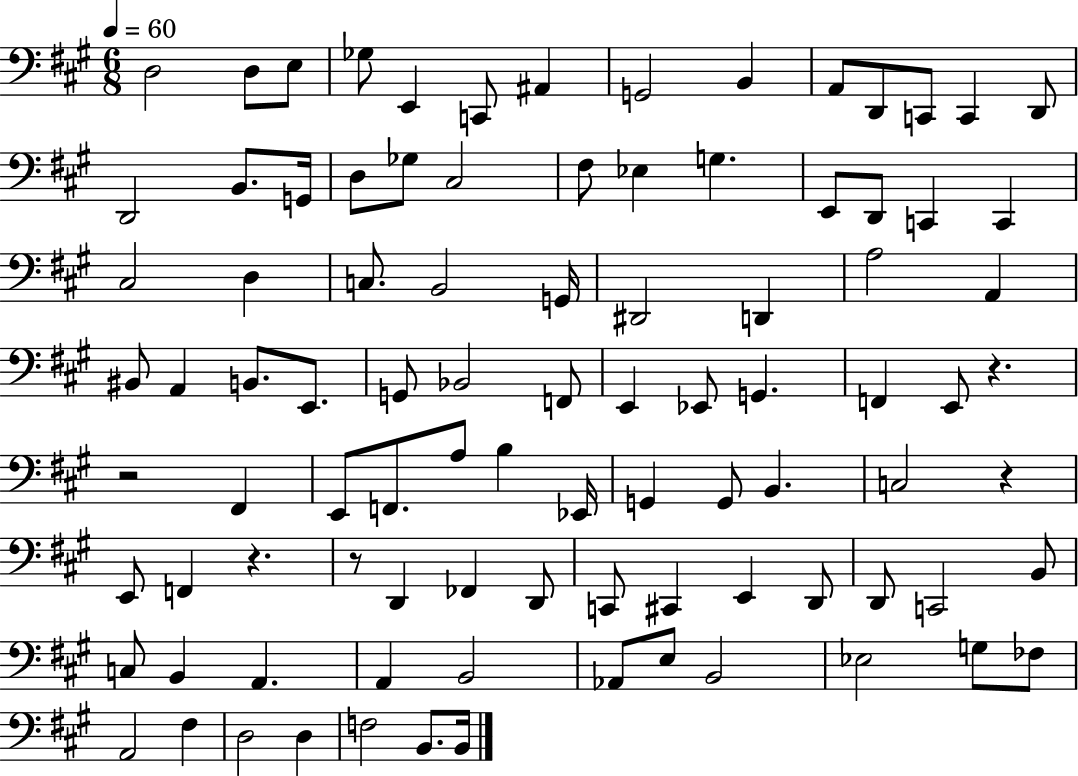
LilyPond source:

{
  \clef bass
  \numericTimeSignature
  \time 6/8
  \key a \major
  \tempo 4 = 60
  d2 d8 e8 | ges8 e,4 c,8 ais,4 | g,2 b,4 | a,8 d,8 c,8 c,4 d,8 | \break d,2 b,8. g,16 | d8 ges8 cis2 | fis8 ees4 g4. | e,8 d,8 c,4 c,4 | \break cis2 d4 | c8. b,2 g,16 | dis,2 d,4 | a2 a,4 | \break bis,8 a,4 b,8. e,8. | g,8 bes,2 f,8 | e,4 ees,8 g,4. | f,4 e,8 r4. | \break r2 fis,4 | e,8 f,8. a8 b4 ees,16 | g,4 g,8 b,4. | c2 r4 | \break e,8 f,4 r4. | r8 d,4 fes,4 d,8 | c,8 cis,4 e,4 d,8 | d,8 c,2 b,8 | \break c8 b,4 a,4. | a,4 b,2 | aes,8 e8 b,2 | ees2 g8 fes8 | \break a,2 fis4 | d2 d4 | f2 b,8. b,16 | \bar "|."
}